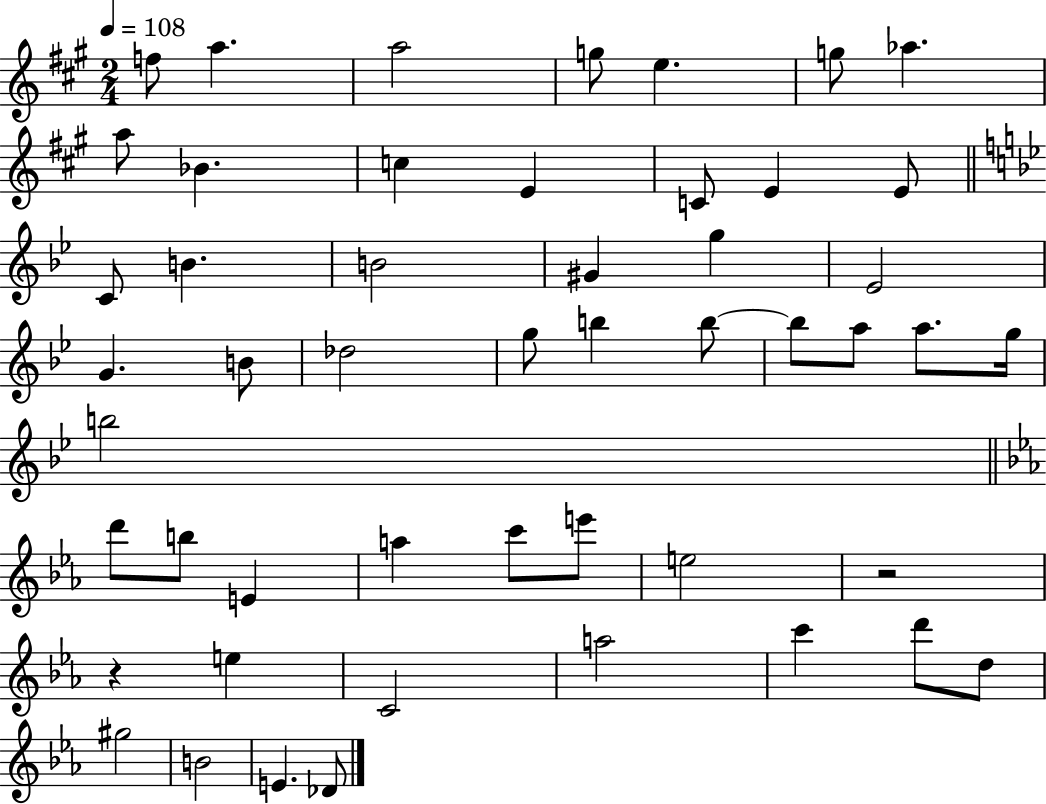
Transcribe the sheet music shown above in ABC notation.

X:1
T:
M:2/4
L:1/8
Q:1/4=108
K:A
=f a3 | a4 | =g e3 | =g _a3 |
a _B3 | =c2 E2 | =C E2 E ||
K:Gm
C =B3 | =B4 | ^G2 =g2 | E4 |
G3 =B | _d4 | g =b2 =b- | =b a a3/2 g/2 |
=b4 ||
K:Cm
d' =b =E2 | =a2 c' =e' | =e4 | z4 |
z2 =e2 | C4 | =a4 | c'2 d' d |
^g4 | =B4 | =E3 _D |]